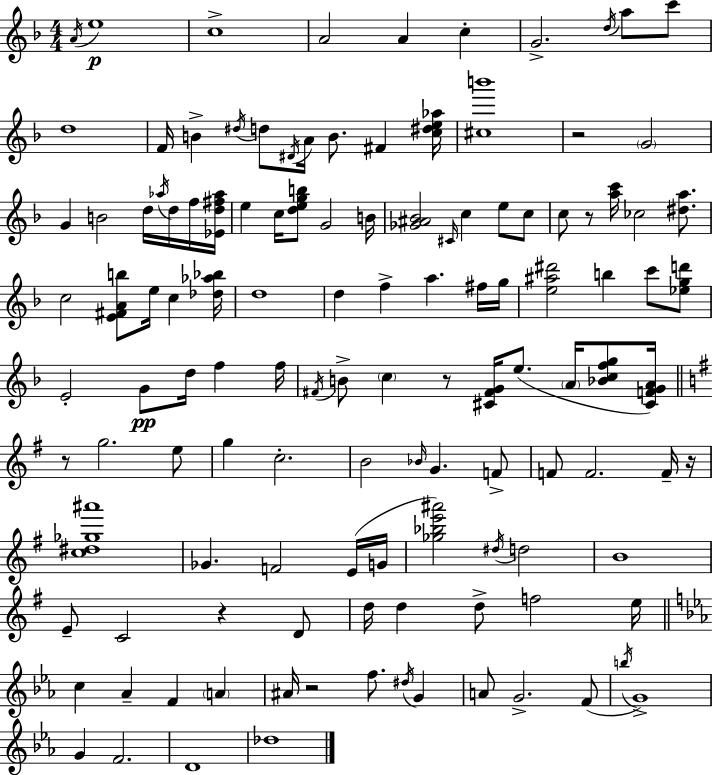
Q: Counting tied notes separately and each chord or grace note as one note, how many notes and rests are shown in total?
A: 123